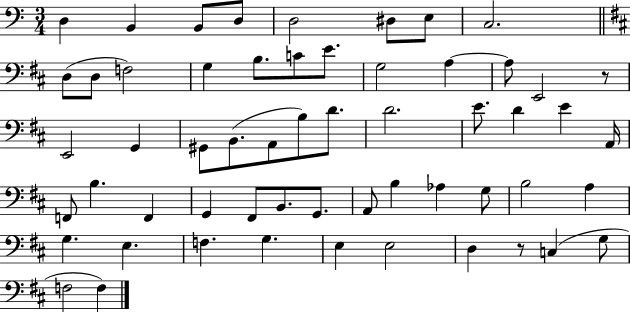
{
  \clef bass
  \numericTimeSignature
  \time 3/4
  \key c \major
  d4 b,4 b,8 d8 | d2 dis8 e8 | c2. | \bar "||" \break \key d \major d8( d8 f2) | g4 b8. c'8 e'8. | g2 a4~ | a8 e,2 r8 | \break e,2 g,4 | gis,8 b,8.( a,8 b8) d'8. | d'2. | e'8. d'4 e'4 a,16 | \break f,8 b4. f,4 | g,4 fis,8 b,8. g,8. | a,8 b4 aes4 g8 | b2 a4 | \break g4. e4. | f4. g4. | e4 e2 | d4 r8 c4( g8 | \break f2 f4) | \bar "|."
}